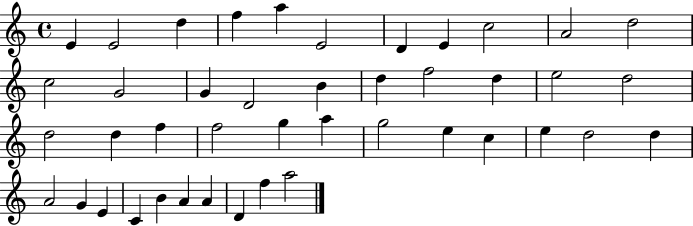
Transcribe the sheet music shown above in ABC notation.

X:1
T:
M:C
L:1/8
K:C
E2 E4 d2 | f2 a2 E4 | D2 E2 c4 | A4 d4 |
c4 G4 | G2 D4 B2 | d2 f4 d2 | e4 d4 |
d4 d2 f2 | f4 g2 a2 | g4 e2 c2 | e2 d4 d2 |
A4 G2 E2 | C2 B2 A2 A2 | D2 f2 a4 |]